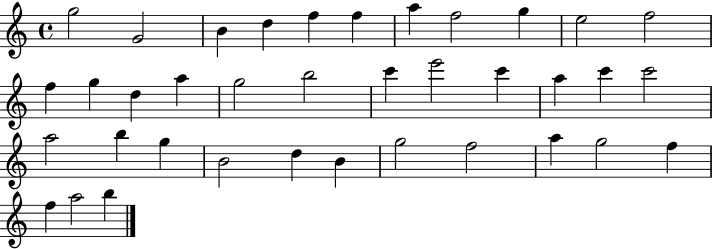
{
  \clef treble
  \time 4/4
  \defaultTimeSignature
  \key c \major
  g''2 g'2 | b'4 d''4 f''4 f''4 | a''4 f''2 g''4 | e''2 f''2 | \break f''4 g''4 d''4 a''4 | g''2 b''2 | c'''4 e'''2 c'''4 | a''4 c'''4 c'''2 | \break a''2 b''4 g''4 | b'2 d''4 b'4 | g''2 f''2 | a''4 g''2 f''4 | \break f''4 a''2 b''4 | \bar "|."
}